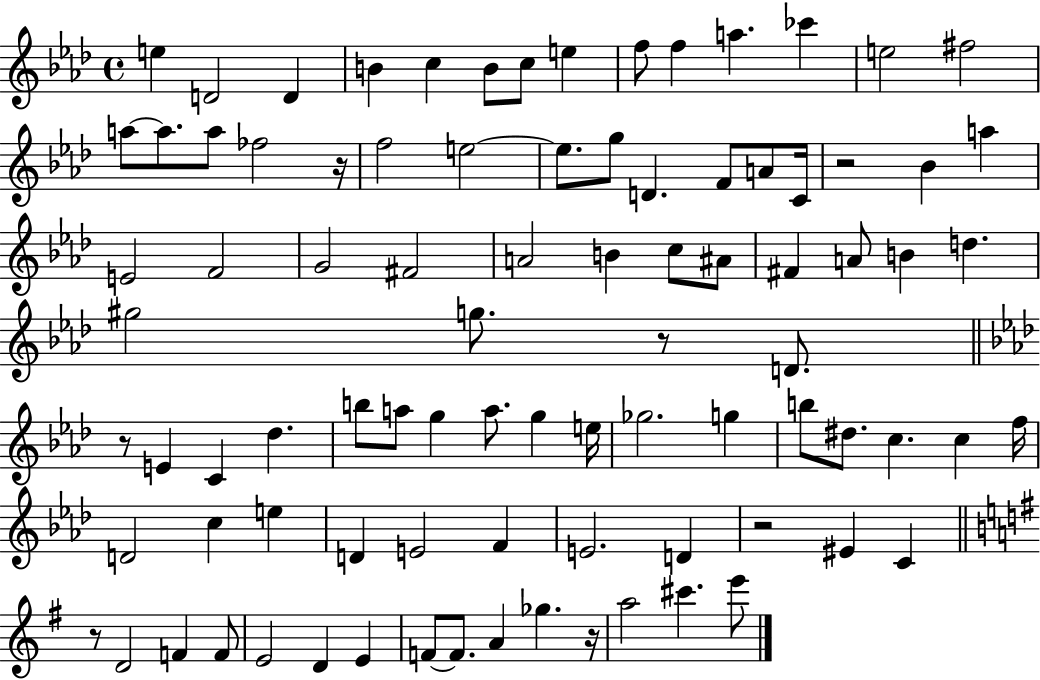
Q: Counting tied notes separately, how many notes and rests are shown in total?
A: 89